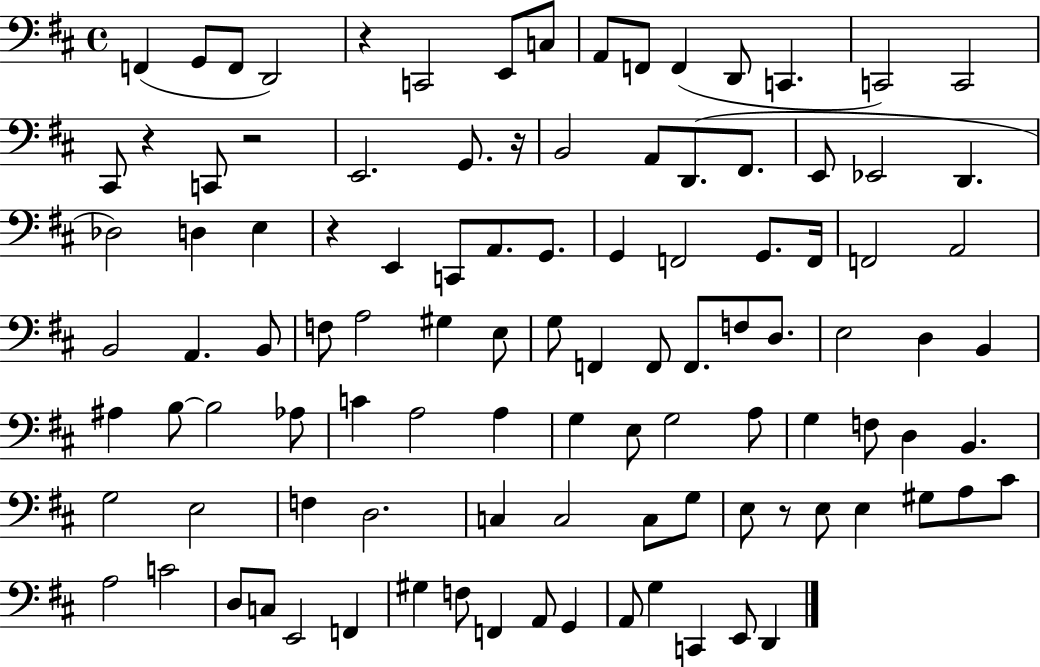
F2/q G2/e F2/e D2/h R/q C2/h E2/e C3/e A2/e F2/e F2/q D2/e C2/q. C2/h C2/h C#2/e R/q C2/e R/h E2/h. G2/e. R/s B2/h A2/e D2/e. F#2/e. E2/e Eb2/h D2/q. Db3/h D3/q E3/q R/q E2/q C2/e A2/e. G2/e. G2/q F2/h G2/e. F2/s F2/h A2/h B2/h A2/q. B2/e F3/e A3/h G#3/q E3/e G3/e F2/q F2/e F2/e. F3/e D3/e. E3/h D3/q B2/q A#3/q B3/e B3/h Ab3/e C4/q A3/h A3/q G3/q E3/e G3/h A3/e G3/q F3/e D3/q B2/q. G3/h E3/h F3/q D3/h. C3/q C3/h C3/e G3/e E3/e R/e E3/e E3/q G#3/e A3/e C#4/e A3/h C4/h D3/e C3/e E2/h F2/q G#3/q F3/e F2/q A2/e G2/q A2/e G3/q C2/q E2/e D2/q